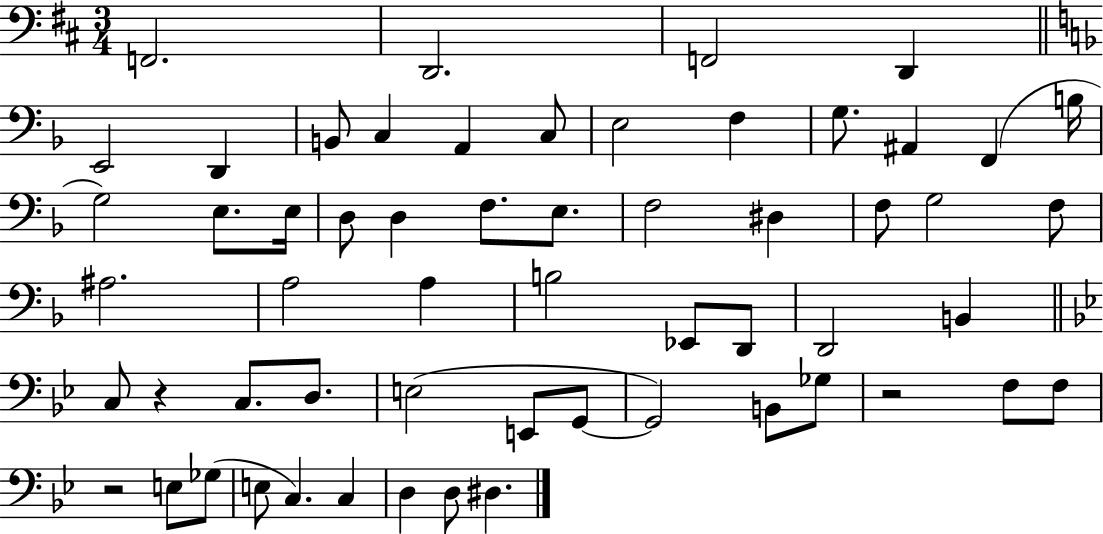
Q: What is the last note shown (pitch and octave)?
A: D#3